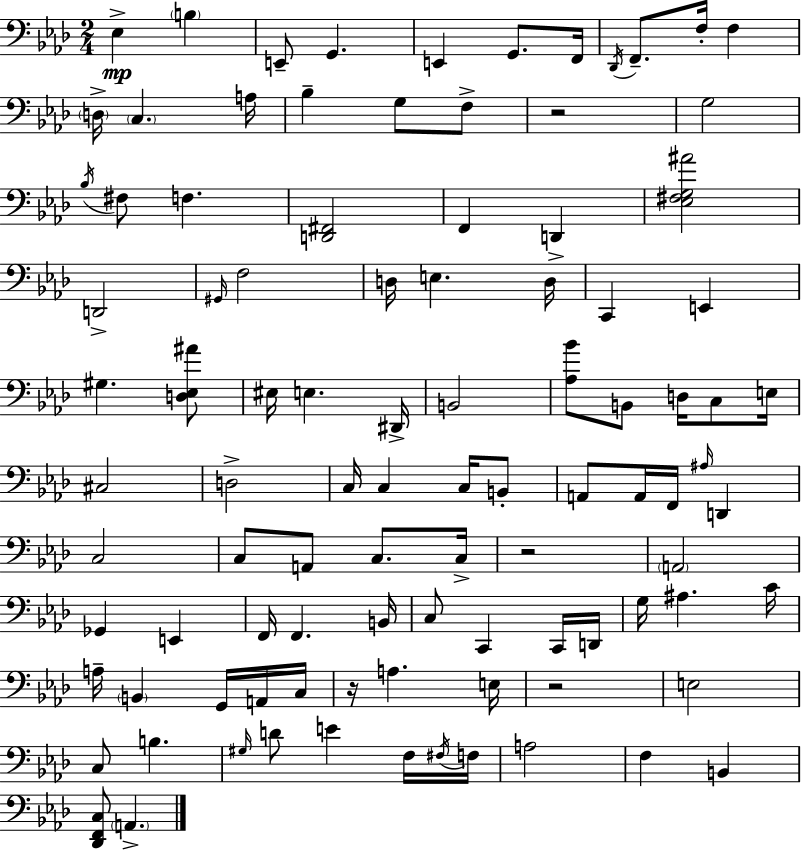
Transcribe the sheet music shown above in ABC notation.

X:1
T:
M:2/4
L:1/8
K:Ab clef=bass
!mp!!accent!E,2 =B,2 | !tenuto!=E,, G,,3 | =E,,2 G,,3/2 F,,/2 | {/D,,/2} !tenuto!F,,3/2 .F,/2 F,2 |
!accent!=D,/2 C,3 =A,/2 | !tenuto!B,2 G, !accent!F, | z4 | G,4 |
{/B,/2} ^F, =F,3 | [=D,,^F,,]4 | F,,2 !accent!=D,,2 | [E,^F,G,^A]4 |
!accent!=D,,4 | {^G,,/2} F,4 | =D,/2 =E,3 =D,/2 | C,,2 =E,,2 |
^G,3 [=D,E,^A] | ^E,/2 =E,3 !accent!^D,,/2 | =B,,4 | [A,B] =B,, =D,/2 C, =E,/2 |
^C,4 | !accent!=D,4 | C,/2 C,2 C,/2 .=B,, | =A,, =A,,/2 F,,/2 {^A,/2} =D,,2 |
C,4 | C, =A,, C,3/2 !accent!C,/2 | z4 | =A,,4 |
_G,,2 =E,,2 | F,,/2 F,,3 =B,,/2 | C, C,,2 C,,/2 =D,,/2 | G,/2 ^A,3 C/2 |
!tenuto!=A,/2 =B,,2 G,,/2 =A,,/2 C,/2 | z/2 =A,3 =E,/2 | z4 | =E,4 |
C, =B,3 | {^G,/2} =D =E2 F,/2 {/^F,/2} =F,/2 | =A,4 | F,2 =B,,2 |
[D,,F,,C,] !accent!=A,,3 |]